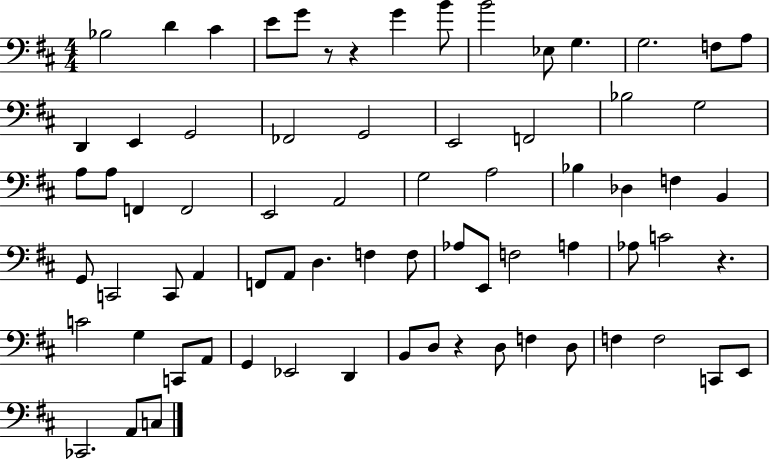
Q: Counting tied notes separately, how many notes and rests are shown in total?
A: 72